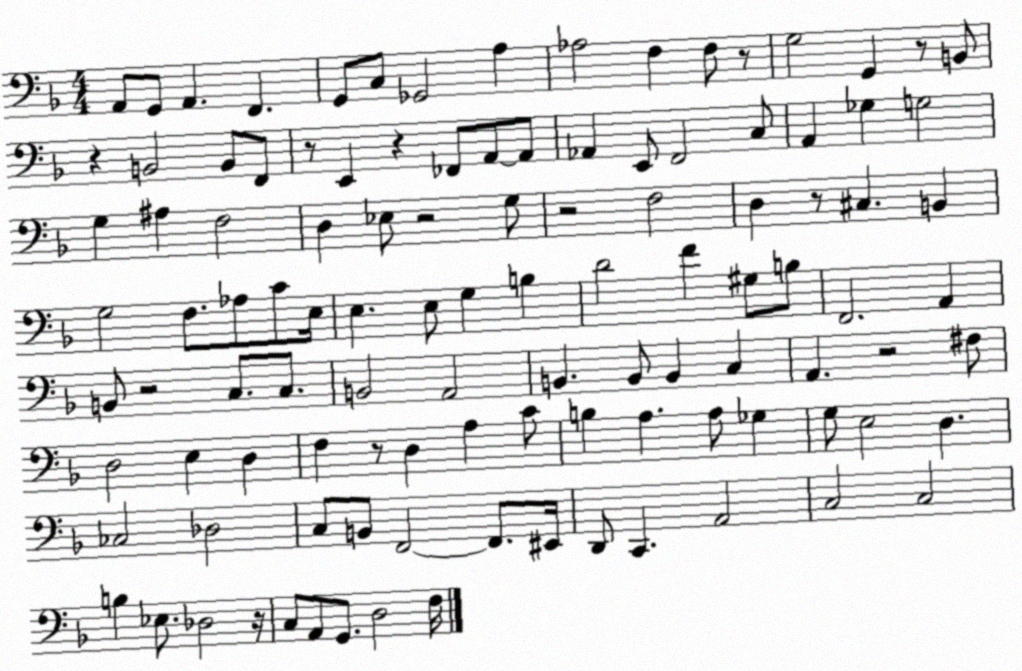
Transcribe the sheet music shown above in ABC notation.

X:1
T:
M:4/4
L:1/8
K:F clef=bass
A,, G,, A,,3 F,,3 | G,, C, _G,,4 A,2 | _A,4 F,2 F, z | G,4 G,,2 z =B,, |
z2 =B,,4 =B,, F,, | z E,,2 z2 _F,, A,,- A,, | _A,,2 E,, F,,4 C, | A,,2 _G,2 =G,4 |
G,2 ^A,2 F,4 | D,2 _E, z4 G, | z4 F,4 | D,2 z ^C,3 =B,,2 |
G,4 F,3/2 _A, C E,/2 | E,3 E, G,2 =B,2 | D4 F2 ^G, =B, | F,,6 A,,2 |
=B,, z4 C,3/2 C,3/2 | =B,,4 A,,4 | =B,,3 =B,, =B,,2 C,2 | A,,3 z4 ^F, |
D,4 E,2 D,2 | F,2 z D,2 A,2 C | =B,2 A,3 A, _G,2 | G, E,4 D,3 |
_C,4 _D,4 | C, =B,, F,,4- F,,3/2 ^E,,/2 | D,, C,,3 A,,4 | C,4 C,4 |
=B,2 _E,3/2 _D,4 z/2 | C, A,, G,,3/2 D,4 F,/2 |]